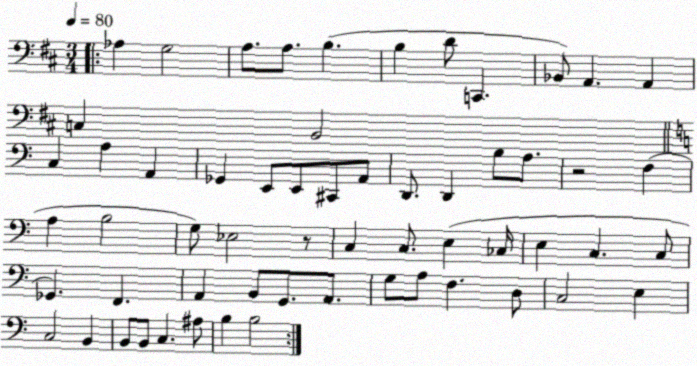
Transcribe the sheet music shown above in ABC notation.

X:1
T:
M:3/4
L:1/8
Q:1/4=80
K:D clef=bass
|: _A,2 G,4 | A,3/2 A,3/2 (B,3 | B,2 D =C,,3 | _B,,) A,,3 A,,2 |
=C,2 B,,4 ||
K:C clef=bass
C,2 A,2 A,,2 | _G,,2 E,, E,, ^C,, A,, | D,,3/2 D,,2 B, A,3/2 | z4 (F,2 |
A,2 B,4 | G,) _E,4 z | C,2 C,3/2 (E,2 _C,/2 | E,2 C,3 C, |
_G,,3) F,,3 | A,,2 B,, G,,3/2 A,,3/2 | G, A, F,3 D, | C,4 E,2 |
C,4 B,,2 | B,, B,, C,3 ^A, | B,2 B,4 :|